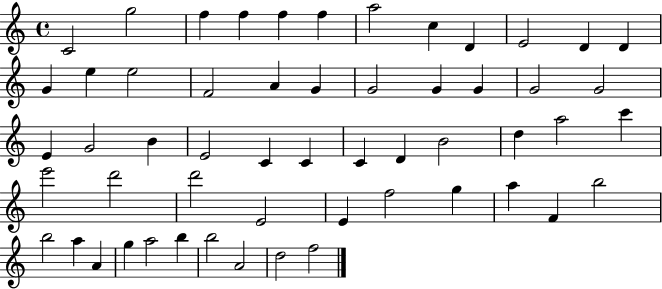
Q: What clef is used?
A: treble